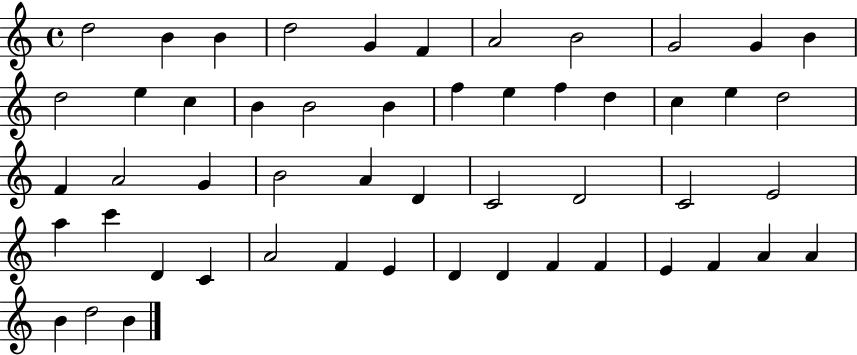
{
  \clef treble
  \time 4/4
  \defaultTimeSignature
  \key c \major
  d''2 b'4 b'4 | d''2 g'4 f'4 | a'2 b'2 | g'2 g'4 b'4 | \break d''2 e''4 c''4 | b'4 b'2 b'4 | f''4 e''4 f''4 d''4 | c''4 e''4 d''2 | \break f'4 a'2 g'4 | b'2 a'4 d'4 | c'2 d'2 | c'2 e'2 | \break a''4 c'''4 d'4 c'4 | a'2 f'4 e'4 | d'4 d'4 f'4 f'4 | e'4 f'4 a'4 a'4 | \break b'4 d''2 b'4 | \bar "|."
}